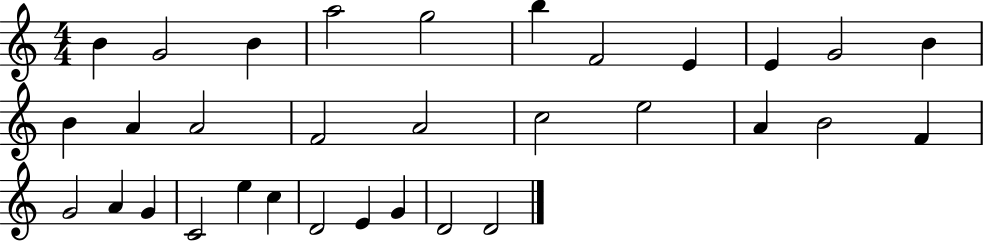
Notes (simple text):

B4/q G4/h B4/q A5/h G5/h B5/q F4/h E4/q E4/q G4/h B4/q B4/q A4/q A4/h F4/h A4/h C5/h E5/h A4/q B4/h F4/q G4/h A4/q G4/q C4/h E5/q C5/q D4/h E4/q G4/q D4/h D4/h